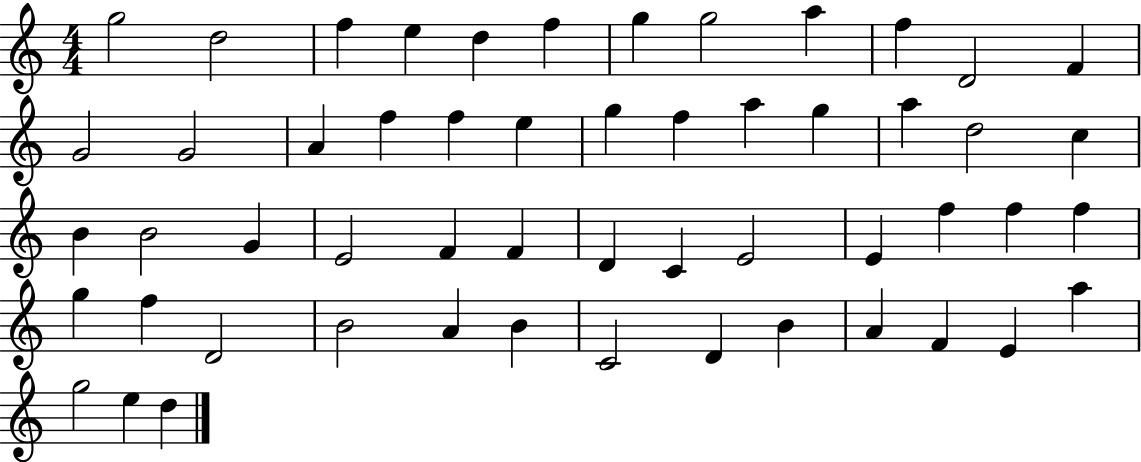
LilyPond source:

{
  \clef treble
  \numericTimeSignature
  \time 4/4
  \key c \major
  g''2 d''2 | f''4 e''4 d''4 f''4 | g''4 g''2 a''4 | f''4 d'2 f'4 | \break g'2 g'2 | a'4 f''4 f''4 e''4 | g''4 f''4 a''4 g''4 | a''4 d''2 c''4 | \break b'4 b'2 g'4 | e'2 f'4 f'4 | d'4 c'4 e'2 | e'4 f''4 f''4 f''4 | \break g''4 f''4 d'2 | b'2 a'4 b'4 | c'2 d'4 b'4 | a'4 f'4 e'4 a''4 | \break g''2 e''4 d''4 | \bar "|."
}